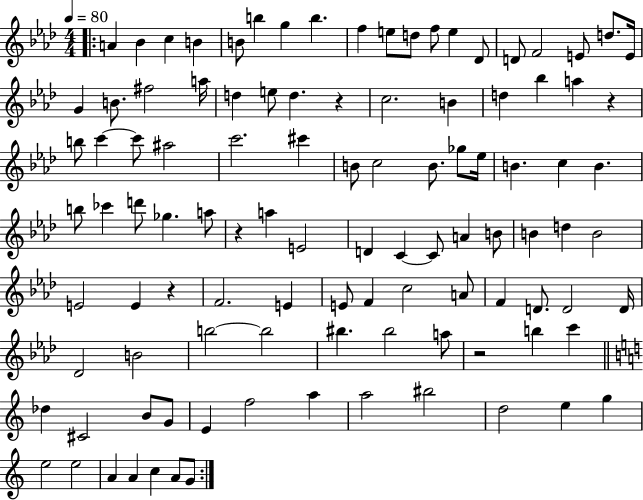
A4/q Bb4/q C5/q B4/q B4/e B5/q G5/q B5/q. F5/q E5/e D5/e F5/e E5/q Db4/e D4/e F4/h E4/e D5/e. E4/s G4/q B4/e. F#5/h A5/s D5/q E5/e D5/q. R/q C5/h. B4/q D5/q Bb5/q A5/q R/q B5/e C6/q C6/e A#5/h C6/h. C#6/q B4/e C5/h B4/e. Gb5/e Eb5/s B4/q. C5/q B4/q. B5/e Cb6/q D6/e Gb5/q. A5/e R/q A5/q E4/h D4/q C4/q C4/e A4/q B4/e B4/q D5/q B4/h E4/h E4/q R/q F4/h. E4/q E4/e F4/q C5/h A4/e F4/q D4/e. D4/h D4/s Db4/h B4/h B5/h B5/h B#5/q. B#5/h A5/e R/h B5/q C6/q Db5/q C#4/h B4/e G4/e E4/q F5/h A5/q A5/h B#5/h D5/h E5/q G5/q E5/h E5/h A4/q A4/q C5/q A4/e G4/e